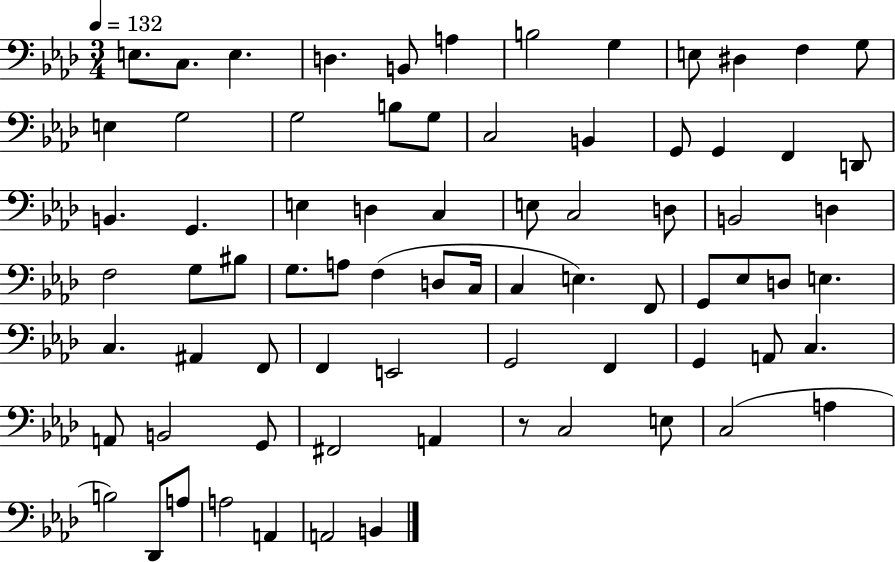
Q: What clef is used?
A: bass